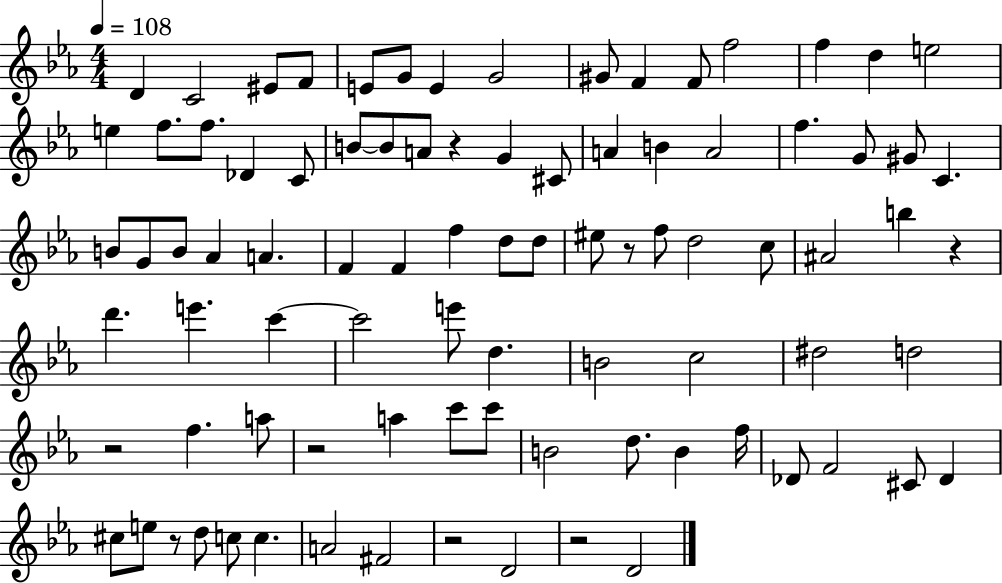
{
  \clef treble
  \numericTimeSignature
  \time 4/4
  \key ees \major
  \tempo 4 = 108
  d'4 c'2 eis'8 f'8 | e'8 g'8 e'4 g'2 | gis'8 f'4 f'8 f''2 | f''4 d''4 e''2 | \break e''4 f''8. f''8. des'4 c'8 | b'8~ b'8 a'8 r4 g'4 cis'8 | a'4 b'4 a'2 | f''4. g'8 gis'8 c'4. | \break b'8 g'8 b'8 aes'4 a'4. | f'4 f'4 f''4 d''8 d''8 | eis''8 r8 f''8 d''2 c''8 | ais'2 b''4 r4 | \break d'''4. e'''4. c'''4~ | c'''2 e'''8 d''4. | b'2 c''2 | dis''2 d''2 | \break r2 f''4. a''8 | r2 a''4 c'''8 c'''8 | b'2 d''8. b'4 f''16 | des'8 f'2 cis'8 des'4 | \break cis''8 e''8 r8 d''8 c''8 c''4. | a'2 fis'2 | r2 d'2 | r2 d'2 | \break \bar "|."
}